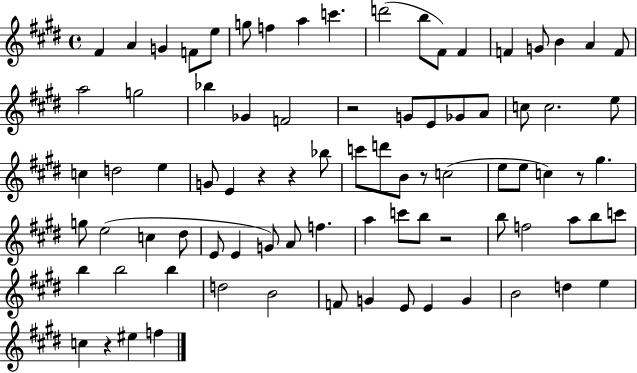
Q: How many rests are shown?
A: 7